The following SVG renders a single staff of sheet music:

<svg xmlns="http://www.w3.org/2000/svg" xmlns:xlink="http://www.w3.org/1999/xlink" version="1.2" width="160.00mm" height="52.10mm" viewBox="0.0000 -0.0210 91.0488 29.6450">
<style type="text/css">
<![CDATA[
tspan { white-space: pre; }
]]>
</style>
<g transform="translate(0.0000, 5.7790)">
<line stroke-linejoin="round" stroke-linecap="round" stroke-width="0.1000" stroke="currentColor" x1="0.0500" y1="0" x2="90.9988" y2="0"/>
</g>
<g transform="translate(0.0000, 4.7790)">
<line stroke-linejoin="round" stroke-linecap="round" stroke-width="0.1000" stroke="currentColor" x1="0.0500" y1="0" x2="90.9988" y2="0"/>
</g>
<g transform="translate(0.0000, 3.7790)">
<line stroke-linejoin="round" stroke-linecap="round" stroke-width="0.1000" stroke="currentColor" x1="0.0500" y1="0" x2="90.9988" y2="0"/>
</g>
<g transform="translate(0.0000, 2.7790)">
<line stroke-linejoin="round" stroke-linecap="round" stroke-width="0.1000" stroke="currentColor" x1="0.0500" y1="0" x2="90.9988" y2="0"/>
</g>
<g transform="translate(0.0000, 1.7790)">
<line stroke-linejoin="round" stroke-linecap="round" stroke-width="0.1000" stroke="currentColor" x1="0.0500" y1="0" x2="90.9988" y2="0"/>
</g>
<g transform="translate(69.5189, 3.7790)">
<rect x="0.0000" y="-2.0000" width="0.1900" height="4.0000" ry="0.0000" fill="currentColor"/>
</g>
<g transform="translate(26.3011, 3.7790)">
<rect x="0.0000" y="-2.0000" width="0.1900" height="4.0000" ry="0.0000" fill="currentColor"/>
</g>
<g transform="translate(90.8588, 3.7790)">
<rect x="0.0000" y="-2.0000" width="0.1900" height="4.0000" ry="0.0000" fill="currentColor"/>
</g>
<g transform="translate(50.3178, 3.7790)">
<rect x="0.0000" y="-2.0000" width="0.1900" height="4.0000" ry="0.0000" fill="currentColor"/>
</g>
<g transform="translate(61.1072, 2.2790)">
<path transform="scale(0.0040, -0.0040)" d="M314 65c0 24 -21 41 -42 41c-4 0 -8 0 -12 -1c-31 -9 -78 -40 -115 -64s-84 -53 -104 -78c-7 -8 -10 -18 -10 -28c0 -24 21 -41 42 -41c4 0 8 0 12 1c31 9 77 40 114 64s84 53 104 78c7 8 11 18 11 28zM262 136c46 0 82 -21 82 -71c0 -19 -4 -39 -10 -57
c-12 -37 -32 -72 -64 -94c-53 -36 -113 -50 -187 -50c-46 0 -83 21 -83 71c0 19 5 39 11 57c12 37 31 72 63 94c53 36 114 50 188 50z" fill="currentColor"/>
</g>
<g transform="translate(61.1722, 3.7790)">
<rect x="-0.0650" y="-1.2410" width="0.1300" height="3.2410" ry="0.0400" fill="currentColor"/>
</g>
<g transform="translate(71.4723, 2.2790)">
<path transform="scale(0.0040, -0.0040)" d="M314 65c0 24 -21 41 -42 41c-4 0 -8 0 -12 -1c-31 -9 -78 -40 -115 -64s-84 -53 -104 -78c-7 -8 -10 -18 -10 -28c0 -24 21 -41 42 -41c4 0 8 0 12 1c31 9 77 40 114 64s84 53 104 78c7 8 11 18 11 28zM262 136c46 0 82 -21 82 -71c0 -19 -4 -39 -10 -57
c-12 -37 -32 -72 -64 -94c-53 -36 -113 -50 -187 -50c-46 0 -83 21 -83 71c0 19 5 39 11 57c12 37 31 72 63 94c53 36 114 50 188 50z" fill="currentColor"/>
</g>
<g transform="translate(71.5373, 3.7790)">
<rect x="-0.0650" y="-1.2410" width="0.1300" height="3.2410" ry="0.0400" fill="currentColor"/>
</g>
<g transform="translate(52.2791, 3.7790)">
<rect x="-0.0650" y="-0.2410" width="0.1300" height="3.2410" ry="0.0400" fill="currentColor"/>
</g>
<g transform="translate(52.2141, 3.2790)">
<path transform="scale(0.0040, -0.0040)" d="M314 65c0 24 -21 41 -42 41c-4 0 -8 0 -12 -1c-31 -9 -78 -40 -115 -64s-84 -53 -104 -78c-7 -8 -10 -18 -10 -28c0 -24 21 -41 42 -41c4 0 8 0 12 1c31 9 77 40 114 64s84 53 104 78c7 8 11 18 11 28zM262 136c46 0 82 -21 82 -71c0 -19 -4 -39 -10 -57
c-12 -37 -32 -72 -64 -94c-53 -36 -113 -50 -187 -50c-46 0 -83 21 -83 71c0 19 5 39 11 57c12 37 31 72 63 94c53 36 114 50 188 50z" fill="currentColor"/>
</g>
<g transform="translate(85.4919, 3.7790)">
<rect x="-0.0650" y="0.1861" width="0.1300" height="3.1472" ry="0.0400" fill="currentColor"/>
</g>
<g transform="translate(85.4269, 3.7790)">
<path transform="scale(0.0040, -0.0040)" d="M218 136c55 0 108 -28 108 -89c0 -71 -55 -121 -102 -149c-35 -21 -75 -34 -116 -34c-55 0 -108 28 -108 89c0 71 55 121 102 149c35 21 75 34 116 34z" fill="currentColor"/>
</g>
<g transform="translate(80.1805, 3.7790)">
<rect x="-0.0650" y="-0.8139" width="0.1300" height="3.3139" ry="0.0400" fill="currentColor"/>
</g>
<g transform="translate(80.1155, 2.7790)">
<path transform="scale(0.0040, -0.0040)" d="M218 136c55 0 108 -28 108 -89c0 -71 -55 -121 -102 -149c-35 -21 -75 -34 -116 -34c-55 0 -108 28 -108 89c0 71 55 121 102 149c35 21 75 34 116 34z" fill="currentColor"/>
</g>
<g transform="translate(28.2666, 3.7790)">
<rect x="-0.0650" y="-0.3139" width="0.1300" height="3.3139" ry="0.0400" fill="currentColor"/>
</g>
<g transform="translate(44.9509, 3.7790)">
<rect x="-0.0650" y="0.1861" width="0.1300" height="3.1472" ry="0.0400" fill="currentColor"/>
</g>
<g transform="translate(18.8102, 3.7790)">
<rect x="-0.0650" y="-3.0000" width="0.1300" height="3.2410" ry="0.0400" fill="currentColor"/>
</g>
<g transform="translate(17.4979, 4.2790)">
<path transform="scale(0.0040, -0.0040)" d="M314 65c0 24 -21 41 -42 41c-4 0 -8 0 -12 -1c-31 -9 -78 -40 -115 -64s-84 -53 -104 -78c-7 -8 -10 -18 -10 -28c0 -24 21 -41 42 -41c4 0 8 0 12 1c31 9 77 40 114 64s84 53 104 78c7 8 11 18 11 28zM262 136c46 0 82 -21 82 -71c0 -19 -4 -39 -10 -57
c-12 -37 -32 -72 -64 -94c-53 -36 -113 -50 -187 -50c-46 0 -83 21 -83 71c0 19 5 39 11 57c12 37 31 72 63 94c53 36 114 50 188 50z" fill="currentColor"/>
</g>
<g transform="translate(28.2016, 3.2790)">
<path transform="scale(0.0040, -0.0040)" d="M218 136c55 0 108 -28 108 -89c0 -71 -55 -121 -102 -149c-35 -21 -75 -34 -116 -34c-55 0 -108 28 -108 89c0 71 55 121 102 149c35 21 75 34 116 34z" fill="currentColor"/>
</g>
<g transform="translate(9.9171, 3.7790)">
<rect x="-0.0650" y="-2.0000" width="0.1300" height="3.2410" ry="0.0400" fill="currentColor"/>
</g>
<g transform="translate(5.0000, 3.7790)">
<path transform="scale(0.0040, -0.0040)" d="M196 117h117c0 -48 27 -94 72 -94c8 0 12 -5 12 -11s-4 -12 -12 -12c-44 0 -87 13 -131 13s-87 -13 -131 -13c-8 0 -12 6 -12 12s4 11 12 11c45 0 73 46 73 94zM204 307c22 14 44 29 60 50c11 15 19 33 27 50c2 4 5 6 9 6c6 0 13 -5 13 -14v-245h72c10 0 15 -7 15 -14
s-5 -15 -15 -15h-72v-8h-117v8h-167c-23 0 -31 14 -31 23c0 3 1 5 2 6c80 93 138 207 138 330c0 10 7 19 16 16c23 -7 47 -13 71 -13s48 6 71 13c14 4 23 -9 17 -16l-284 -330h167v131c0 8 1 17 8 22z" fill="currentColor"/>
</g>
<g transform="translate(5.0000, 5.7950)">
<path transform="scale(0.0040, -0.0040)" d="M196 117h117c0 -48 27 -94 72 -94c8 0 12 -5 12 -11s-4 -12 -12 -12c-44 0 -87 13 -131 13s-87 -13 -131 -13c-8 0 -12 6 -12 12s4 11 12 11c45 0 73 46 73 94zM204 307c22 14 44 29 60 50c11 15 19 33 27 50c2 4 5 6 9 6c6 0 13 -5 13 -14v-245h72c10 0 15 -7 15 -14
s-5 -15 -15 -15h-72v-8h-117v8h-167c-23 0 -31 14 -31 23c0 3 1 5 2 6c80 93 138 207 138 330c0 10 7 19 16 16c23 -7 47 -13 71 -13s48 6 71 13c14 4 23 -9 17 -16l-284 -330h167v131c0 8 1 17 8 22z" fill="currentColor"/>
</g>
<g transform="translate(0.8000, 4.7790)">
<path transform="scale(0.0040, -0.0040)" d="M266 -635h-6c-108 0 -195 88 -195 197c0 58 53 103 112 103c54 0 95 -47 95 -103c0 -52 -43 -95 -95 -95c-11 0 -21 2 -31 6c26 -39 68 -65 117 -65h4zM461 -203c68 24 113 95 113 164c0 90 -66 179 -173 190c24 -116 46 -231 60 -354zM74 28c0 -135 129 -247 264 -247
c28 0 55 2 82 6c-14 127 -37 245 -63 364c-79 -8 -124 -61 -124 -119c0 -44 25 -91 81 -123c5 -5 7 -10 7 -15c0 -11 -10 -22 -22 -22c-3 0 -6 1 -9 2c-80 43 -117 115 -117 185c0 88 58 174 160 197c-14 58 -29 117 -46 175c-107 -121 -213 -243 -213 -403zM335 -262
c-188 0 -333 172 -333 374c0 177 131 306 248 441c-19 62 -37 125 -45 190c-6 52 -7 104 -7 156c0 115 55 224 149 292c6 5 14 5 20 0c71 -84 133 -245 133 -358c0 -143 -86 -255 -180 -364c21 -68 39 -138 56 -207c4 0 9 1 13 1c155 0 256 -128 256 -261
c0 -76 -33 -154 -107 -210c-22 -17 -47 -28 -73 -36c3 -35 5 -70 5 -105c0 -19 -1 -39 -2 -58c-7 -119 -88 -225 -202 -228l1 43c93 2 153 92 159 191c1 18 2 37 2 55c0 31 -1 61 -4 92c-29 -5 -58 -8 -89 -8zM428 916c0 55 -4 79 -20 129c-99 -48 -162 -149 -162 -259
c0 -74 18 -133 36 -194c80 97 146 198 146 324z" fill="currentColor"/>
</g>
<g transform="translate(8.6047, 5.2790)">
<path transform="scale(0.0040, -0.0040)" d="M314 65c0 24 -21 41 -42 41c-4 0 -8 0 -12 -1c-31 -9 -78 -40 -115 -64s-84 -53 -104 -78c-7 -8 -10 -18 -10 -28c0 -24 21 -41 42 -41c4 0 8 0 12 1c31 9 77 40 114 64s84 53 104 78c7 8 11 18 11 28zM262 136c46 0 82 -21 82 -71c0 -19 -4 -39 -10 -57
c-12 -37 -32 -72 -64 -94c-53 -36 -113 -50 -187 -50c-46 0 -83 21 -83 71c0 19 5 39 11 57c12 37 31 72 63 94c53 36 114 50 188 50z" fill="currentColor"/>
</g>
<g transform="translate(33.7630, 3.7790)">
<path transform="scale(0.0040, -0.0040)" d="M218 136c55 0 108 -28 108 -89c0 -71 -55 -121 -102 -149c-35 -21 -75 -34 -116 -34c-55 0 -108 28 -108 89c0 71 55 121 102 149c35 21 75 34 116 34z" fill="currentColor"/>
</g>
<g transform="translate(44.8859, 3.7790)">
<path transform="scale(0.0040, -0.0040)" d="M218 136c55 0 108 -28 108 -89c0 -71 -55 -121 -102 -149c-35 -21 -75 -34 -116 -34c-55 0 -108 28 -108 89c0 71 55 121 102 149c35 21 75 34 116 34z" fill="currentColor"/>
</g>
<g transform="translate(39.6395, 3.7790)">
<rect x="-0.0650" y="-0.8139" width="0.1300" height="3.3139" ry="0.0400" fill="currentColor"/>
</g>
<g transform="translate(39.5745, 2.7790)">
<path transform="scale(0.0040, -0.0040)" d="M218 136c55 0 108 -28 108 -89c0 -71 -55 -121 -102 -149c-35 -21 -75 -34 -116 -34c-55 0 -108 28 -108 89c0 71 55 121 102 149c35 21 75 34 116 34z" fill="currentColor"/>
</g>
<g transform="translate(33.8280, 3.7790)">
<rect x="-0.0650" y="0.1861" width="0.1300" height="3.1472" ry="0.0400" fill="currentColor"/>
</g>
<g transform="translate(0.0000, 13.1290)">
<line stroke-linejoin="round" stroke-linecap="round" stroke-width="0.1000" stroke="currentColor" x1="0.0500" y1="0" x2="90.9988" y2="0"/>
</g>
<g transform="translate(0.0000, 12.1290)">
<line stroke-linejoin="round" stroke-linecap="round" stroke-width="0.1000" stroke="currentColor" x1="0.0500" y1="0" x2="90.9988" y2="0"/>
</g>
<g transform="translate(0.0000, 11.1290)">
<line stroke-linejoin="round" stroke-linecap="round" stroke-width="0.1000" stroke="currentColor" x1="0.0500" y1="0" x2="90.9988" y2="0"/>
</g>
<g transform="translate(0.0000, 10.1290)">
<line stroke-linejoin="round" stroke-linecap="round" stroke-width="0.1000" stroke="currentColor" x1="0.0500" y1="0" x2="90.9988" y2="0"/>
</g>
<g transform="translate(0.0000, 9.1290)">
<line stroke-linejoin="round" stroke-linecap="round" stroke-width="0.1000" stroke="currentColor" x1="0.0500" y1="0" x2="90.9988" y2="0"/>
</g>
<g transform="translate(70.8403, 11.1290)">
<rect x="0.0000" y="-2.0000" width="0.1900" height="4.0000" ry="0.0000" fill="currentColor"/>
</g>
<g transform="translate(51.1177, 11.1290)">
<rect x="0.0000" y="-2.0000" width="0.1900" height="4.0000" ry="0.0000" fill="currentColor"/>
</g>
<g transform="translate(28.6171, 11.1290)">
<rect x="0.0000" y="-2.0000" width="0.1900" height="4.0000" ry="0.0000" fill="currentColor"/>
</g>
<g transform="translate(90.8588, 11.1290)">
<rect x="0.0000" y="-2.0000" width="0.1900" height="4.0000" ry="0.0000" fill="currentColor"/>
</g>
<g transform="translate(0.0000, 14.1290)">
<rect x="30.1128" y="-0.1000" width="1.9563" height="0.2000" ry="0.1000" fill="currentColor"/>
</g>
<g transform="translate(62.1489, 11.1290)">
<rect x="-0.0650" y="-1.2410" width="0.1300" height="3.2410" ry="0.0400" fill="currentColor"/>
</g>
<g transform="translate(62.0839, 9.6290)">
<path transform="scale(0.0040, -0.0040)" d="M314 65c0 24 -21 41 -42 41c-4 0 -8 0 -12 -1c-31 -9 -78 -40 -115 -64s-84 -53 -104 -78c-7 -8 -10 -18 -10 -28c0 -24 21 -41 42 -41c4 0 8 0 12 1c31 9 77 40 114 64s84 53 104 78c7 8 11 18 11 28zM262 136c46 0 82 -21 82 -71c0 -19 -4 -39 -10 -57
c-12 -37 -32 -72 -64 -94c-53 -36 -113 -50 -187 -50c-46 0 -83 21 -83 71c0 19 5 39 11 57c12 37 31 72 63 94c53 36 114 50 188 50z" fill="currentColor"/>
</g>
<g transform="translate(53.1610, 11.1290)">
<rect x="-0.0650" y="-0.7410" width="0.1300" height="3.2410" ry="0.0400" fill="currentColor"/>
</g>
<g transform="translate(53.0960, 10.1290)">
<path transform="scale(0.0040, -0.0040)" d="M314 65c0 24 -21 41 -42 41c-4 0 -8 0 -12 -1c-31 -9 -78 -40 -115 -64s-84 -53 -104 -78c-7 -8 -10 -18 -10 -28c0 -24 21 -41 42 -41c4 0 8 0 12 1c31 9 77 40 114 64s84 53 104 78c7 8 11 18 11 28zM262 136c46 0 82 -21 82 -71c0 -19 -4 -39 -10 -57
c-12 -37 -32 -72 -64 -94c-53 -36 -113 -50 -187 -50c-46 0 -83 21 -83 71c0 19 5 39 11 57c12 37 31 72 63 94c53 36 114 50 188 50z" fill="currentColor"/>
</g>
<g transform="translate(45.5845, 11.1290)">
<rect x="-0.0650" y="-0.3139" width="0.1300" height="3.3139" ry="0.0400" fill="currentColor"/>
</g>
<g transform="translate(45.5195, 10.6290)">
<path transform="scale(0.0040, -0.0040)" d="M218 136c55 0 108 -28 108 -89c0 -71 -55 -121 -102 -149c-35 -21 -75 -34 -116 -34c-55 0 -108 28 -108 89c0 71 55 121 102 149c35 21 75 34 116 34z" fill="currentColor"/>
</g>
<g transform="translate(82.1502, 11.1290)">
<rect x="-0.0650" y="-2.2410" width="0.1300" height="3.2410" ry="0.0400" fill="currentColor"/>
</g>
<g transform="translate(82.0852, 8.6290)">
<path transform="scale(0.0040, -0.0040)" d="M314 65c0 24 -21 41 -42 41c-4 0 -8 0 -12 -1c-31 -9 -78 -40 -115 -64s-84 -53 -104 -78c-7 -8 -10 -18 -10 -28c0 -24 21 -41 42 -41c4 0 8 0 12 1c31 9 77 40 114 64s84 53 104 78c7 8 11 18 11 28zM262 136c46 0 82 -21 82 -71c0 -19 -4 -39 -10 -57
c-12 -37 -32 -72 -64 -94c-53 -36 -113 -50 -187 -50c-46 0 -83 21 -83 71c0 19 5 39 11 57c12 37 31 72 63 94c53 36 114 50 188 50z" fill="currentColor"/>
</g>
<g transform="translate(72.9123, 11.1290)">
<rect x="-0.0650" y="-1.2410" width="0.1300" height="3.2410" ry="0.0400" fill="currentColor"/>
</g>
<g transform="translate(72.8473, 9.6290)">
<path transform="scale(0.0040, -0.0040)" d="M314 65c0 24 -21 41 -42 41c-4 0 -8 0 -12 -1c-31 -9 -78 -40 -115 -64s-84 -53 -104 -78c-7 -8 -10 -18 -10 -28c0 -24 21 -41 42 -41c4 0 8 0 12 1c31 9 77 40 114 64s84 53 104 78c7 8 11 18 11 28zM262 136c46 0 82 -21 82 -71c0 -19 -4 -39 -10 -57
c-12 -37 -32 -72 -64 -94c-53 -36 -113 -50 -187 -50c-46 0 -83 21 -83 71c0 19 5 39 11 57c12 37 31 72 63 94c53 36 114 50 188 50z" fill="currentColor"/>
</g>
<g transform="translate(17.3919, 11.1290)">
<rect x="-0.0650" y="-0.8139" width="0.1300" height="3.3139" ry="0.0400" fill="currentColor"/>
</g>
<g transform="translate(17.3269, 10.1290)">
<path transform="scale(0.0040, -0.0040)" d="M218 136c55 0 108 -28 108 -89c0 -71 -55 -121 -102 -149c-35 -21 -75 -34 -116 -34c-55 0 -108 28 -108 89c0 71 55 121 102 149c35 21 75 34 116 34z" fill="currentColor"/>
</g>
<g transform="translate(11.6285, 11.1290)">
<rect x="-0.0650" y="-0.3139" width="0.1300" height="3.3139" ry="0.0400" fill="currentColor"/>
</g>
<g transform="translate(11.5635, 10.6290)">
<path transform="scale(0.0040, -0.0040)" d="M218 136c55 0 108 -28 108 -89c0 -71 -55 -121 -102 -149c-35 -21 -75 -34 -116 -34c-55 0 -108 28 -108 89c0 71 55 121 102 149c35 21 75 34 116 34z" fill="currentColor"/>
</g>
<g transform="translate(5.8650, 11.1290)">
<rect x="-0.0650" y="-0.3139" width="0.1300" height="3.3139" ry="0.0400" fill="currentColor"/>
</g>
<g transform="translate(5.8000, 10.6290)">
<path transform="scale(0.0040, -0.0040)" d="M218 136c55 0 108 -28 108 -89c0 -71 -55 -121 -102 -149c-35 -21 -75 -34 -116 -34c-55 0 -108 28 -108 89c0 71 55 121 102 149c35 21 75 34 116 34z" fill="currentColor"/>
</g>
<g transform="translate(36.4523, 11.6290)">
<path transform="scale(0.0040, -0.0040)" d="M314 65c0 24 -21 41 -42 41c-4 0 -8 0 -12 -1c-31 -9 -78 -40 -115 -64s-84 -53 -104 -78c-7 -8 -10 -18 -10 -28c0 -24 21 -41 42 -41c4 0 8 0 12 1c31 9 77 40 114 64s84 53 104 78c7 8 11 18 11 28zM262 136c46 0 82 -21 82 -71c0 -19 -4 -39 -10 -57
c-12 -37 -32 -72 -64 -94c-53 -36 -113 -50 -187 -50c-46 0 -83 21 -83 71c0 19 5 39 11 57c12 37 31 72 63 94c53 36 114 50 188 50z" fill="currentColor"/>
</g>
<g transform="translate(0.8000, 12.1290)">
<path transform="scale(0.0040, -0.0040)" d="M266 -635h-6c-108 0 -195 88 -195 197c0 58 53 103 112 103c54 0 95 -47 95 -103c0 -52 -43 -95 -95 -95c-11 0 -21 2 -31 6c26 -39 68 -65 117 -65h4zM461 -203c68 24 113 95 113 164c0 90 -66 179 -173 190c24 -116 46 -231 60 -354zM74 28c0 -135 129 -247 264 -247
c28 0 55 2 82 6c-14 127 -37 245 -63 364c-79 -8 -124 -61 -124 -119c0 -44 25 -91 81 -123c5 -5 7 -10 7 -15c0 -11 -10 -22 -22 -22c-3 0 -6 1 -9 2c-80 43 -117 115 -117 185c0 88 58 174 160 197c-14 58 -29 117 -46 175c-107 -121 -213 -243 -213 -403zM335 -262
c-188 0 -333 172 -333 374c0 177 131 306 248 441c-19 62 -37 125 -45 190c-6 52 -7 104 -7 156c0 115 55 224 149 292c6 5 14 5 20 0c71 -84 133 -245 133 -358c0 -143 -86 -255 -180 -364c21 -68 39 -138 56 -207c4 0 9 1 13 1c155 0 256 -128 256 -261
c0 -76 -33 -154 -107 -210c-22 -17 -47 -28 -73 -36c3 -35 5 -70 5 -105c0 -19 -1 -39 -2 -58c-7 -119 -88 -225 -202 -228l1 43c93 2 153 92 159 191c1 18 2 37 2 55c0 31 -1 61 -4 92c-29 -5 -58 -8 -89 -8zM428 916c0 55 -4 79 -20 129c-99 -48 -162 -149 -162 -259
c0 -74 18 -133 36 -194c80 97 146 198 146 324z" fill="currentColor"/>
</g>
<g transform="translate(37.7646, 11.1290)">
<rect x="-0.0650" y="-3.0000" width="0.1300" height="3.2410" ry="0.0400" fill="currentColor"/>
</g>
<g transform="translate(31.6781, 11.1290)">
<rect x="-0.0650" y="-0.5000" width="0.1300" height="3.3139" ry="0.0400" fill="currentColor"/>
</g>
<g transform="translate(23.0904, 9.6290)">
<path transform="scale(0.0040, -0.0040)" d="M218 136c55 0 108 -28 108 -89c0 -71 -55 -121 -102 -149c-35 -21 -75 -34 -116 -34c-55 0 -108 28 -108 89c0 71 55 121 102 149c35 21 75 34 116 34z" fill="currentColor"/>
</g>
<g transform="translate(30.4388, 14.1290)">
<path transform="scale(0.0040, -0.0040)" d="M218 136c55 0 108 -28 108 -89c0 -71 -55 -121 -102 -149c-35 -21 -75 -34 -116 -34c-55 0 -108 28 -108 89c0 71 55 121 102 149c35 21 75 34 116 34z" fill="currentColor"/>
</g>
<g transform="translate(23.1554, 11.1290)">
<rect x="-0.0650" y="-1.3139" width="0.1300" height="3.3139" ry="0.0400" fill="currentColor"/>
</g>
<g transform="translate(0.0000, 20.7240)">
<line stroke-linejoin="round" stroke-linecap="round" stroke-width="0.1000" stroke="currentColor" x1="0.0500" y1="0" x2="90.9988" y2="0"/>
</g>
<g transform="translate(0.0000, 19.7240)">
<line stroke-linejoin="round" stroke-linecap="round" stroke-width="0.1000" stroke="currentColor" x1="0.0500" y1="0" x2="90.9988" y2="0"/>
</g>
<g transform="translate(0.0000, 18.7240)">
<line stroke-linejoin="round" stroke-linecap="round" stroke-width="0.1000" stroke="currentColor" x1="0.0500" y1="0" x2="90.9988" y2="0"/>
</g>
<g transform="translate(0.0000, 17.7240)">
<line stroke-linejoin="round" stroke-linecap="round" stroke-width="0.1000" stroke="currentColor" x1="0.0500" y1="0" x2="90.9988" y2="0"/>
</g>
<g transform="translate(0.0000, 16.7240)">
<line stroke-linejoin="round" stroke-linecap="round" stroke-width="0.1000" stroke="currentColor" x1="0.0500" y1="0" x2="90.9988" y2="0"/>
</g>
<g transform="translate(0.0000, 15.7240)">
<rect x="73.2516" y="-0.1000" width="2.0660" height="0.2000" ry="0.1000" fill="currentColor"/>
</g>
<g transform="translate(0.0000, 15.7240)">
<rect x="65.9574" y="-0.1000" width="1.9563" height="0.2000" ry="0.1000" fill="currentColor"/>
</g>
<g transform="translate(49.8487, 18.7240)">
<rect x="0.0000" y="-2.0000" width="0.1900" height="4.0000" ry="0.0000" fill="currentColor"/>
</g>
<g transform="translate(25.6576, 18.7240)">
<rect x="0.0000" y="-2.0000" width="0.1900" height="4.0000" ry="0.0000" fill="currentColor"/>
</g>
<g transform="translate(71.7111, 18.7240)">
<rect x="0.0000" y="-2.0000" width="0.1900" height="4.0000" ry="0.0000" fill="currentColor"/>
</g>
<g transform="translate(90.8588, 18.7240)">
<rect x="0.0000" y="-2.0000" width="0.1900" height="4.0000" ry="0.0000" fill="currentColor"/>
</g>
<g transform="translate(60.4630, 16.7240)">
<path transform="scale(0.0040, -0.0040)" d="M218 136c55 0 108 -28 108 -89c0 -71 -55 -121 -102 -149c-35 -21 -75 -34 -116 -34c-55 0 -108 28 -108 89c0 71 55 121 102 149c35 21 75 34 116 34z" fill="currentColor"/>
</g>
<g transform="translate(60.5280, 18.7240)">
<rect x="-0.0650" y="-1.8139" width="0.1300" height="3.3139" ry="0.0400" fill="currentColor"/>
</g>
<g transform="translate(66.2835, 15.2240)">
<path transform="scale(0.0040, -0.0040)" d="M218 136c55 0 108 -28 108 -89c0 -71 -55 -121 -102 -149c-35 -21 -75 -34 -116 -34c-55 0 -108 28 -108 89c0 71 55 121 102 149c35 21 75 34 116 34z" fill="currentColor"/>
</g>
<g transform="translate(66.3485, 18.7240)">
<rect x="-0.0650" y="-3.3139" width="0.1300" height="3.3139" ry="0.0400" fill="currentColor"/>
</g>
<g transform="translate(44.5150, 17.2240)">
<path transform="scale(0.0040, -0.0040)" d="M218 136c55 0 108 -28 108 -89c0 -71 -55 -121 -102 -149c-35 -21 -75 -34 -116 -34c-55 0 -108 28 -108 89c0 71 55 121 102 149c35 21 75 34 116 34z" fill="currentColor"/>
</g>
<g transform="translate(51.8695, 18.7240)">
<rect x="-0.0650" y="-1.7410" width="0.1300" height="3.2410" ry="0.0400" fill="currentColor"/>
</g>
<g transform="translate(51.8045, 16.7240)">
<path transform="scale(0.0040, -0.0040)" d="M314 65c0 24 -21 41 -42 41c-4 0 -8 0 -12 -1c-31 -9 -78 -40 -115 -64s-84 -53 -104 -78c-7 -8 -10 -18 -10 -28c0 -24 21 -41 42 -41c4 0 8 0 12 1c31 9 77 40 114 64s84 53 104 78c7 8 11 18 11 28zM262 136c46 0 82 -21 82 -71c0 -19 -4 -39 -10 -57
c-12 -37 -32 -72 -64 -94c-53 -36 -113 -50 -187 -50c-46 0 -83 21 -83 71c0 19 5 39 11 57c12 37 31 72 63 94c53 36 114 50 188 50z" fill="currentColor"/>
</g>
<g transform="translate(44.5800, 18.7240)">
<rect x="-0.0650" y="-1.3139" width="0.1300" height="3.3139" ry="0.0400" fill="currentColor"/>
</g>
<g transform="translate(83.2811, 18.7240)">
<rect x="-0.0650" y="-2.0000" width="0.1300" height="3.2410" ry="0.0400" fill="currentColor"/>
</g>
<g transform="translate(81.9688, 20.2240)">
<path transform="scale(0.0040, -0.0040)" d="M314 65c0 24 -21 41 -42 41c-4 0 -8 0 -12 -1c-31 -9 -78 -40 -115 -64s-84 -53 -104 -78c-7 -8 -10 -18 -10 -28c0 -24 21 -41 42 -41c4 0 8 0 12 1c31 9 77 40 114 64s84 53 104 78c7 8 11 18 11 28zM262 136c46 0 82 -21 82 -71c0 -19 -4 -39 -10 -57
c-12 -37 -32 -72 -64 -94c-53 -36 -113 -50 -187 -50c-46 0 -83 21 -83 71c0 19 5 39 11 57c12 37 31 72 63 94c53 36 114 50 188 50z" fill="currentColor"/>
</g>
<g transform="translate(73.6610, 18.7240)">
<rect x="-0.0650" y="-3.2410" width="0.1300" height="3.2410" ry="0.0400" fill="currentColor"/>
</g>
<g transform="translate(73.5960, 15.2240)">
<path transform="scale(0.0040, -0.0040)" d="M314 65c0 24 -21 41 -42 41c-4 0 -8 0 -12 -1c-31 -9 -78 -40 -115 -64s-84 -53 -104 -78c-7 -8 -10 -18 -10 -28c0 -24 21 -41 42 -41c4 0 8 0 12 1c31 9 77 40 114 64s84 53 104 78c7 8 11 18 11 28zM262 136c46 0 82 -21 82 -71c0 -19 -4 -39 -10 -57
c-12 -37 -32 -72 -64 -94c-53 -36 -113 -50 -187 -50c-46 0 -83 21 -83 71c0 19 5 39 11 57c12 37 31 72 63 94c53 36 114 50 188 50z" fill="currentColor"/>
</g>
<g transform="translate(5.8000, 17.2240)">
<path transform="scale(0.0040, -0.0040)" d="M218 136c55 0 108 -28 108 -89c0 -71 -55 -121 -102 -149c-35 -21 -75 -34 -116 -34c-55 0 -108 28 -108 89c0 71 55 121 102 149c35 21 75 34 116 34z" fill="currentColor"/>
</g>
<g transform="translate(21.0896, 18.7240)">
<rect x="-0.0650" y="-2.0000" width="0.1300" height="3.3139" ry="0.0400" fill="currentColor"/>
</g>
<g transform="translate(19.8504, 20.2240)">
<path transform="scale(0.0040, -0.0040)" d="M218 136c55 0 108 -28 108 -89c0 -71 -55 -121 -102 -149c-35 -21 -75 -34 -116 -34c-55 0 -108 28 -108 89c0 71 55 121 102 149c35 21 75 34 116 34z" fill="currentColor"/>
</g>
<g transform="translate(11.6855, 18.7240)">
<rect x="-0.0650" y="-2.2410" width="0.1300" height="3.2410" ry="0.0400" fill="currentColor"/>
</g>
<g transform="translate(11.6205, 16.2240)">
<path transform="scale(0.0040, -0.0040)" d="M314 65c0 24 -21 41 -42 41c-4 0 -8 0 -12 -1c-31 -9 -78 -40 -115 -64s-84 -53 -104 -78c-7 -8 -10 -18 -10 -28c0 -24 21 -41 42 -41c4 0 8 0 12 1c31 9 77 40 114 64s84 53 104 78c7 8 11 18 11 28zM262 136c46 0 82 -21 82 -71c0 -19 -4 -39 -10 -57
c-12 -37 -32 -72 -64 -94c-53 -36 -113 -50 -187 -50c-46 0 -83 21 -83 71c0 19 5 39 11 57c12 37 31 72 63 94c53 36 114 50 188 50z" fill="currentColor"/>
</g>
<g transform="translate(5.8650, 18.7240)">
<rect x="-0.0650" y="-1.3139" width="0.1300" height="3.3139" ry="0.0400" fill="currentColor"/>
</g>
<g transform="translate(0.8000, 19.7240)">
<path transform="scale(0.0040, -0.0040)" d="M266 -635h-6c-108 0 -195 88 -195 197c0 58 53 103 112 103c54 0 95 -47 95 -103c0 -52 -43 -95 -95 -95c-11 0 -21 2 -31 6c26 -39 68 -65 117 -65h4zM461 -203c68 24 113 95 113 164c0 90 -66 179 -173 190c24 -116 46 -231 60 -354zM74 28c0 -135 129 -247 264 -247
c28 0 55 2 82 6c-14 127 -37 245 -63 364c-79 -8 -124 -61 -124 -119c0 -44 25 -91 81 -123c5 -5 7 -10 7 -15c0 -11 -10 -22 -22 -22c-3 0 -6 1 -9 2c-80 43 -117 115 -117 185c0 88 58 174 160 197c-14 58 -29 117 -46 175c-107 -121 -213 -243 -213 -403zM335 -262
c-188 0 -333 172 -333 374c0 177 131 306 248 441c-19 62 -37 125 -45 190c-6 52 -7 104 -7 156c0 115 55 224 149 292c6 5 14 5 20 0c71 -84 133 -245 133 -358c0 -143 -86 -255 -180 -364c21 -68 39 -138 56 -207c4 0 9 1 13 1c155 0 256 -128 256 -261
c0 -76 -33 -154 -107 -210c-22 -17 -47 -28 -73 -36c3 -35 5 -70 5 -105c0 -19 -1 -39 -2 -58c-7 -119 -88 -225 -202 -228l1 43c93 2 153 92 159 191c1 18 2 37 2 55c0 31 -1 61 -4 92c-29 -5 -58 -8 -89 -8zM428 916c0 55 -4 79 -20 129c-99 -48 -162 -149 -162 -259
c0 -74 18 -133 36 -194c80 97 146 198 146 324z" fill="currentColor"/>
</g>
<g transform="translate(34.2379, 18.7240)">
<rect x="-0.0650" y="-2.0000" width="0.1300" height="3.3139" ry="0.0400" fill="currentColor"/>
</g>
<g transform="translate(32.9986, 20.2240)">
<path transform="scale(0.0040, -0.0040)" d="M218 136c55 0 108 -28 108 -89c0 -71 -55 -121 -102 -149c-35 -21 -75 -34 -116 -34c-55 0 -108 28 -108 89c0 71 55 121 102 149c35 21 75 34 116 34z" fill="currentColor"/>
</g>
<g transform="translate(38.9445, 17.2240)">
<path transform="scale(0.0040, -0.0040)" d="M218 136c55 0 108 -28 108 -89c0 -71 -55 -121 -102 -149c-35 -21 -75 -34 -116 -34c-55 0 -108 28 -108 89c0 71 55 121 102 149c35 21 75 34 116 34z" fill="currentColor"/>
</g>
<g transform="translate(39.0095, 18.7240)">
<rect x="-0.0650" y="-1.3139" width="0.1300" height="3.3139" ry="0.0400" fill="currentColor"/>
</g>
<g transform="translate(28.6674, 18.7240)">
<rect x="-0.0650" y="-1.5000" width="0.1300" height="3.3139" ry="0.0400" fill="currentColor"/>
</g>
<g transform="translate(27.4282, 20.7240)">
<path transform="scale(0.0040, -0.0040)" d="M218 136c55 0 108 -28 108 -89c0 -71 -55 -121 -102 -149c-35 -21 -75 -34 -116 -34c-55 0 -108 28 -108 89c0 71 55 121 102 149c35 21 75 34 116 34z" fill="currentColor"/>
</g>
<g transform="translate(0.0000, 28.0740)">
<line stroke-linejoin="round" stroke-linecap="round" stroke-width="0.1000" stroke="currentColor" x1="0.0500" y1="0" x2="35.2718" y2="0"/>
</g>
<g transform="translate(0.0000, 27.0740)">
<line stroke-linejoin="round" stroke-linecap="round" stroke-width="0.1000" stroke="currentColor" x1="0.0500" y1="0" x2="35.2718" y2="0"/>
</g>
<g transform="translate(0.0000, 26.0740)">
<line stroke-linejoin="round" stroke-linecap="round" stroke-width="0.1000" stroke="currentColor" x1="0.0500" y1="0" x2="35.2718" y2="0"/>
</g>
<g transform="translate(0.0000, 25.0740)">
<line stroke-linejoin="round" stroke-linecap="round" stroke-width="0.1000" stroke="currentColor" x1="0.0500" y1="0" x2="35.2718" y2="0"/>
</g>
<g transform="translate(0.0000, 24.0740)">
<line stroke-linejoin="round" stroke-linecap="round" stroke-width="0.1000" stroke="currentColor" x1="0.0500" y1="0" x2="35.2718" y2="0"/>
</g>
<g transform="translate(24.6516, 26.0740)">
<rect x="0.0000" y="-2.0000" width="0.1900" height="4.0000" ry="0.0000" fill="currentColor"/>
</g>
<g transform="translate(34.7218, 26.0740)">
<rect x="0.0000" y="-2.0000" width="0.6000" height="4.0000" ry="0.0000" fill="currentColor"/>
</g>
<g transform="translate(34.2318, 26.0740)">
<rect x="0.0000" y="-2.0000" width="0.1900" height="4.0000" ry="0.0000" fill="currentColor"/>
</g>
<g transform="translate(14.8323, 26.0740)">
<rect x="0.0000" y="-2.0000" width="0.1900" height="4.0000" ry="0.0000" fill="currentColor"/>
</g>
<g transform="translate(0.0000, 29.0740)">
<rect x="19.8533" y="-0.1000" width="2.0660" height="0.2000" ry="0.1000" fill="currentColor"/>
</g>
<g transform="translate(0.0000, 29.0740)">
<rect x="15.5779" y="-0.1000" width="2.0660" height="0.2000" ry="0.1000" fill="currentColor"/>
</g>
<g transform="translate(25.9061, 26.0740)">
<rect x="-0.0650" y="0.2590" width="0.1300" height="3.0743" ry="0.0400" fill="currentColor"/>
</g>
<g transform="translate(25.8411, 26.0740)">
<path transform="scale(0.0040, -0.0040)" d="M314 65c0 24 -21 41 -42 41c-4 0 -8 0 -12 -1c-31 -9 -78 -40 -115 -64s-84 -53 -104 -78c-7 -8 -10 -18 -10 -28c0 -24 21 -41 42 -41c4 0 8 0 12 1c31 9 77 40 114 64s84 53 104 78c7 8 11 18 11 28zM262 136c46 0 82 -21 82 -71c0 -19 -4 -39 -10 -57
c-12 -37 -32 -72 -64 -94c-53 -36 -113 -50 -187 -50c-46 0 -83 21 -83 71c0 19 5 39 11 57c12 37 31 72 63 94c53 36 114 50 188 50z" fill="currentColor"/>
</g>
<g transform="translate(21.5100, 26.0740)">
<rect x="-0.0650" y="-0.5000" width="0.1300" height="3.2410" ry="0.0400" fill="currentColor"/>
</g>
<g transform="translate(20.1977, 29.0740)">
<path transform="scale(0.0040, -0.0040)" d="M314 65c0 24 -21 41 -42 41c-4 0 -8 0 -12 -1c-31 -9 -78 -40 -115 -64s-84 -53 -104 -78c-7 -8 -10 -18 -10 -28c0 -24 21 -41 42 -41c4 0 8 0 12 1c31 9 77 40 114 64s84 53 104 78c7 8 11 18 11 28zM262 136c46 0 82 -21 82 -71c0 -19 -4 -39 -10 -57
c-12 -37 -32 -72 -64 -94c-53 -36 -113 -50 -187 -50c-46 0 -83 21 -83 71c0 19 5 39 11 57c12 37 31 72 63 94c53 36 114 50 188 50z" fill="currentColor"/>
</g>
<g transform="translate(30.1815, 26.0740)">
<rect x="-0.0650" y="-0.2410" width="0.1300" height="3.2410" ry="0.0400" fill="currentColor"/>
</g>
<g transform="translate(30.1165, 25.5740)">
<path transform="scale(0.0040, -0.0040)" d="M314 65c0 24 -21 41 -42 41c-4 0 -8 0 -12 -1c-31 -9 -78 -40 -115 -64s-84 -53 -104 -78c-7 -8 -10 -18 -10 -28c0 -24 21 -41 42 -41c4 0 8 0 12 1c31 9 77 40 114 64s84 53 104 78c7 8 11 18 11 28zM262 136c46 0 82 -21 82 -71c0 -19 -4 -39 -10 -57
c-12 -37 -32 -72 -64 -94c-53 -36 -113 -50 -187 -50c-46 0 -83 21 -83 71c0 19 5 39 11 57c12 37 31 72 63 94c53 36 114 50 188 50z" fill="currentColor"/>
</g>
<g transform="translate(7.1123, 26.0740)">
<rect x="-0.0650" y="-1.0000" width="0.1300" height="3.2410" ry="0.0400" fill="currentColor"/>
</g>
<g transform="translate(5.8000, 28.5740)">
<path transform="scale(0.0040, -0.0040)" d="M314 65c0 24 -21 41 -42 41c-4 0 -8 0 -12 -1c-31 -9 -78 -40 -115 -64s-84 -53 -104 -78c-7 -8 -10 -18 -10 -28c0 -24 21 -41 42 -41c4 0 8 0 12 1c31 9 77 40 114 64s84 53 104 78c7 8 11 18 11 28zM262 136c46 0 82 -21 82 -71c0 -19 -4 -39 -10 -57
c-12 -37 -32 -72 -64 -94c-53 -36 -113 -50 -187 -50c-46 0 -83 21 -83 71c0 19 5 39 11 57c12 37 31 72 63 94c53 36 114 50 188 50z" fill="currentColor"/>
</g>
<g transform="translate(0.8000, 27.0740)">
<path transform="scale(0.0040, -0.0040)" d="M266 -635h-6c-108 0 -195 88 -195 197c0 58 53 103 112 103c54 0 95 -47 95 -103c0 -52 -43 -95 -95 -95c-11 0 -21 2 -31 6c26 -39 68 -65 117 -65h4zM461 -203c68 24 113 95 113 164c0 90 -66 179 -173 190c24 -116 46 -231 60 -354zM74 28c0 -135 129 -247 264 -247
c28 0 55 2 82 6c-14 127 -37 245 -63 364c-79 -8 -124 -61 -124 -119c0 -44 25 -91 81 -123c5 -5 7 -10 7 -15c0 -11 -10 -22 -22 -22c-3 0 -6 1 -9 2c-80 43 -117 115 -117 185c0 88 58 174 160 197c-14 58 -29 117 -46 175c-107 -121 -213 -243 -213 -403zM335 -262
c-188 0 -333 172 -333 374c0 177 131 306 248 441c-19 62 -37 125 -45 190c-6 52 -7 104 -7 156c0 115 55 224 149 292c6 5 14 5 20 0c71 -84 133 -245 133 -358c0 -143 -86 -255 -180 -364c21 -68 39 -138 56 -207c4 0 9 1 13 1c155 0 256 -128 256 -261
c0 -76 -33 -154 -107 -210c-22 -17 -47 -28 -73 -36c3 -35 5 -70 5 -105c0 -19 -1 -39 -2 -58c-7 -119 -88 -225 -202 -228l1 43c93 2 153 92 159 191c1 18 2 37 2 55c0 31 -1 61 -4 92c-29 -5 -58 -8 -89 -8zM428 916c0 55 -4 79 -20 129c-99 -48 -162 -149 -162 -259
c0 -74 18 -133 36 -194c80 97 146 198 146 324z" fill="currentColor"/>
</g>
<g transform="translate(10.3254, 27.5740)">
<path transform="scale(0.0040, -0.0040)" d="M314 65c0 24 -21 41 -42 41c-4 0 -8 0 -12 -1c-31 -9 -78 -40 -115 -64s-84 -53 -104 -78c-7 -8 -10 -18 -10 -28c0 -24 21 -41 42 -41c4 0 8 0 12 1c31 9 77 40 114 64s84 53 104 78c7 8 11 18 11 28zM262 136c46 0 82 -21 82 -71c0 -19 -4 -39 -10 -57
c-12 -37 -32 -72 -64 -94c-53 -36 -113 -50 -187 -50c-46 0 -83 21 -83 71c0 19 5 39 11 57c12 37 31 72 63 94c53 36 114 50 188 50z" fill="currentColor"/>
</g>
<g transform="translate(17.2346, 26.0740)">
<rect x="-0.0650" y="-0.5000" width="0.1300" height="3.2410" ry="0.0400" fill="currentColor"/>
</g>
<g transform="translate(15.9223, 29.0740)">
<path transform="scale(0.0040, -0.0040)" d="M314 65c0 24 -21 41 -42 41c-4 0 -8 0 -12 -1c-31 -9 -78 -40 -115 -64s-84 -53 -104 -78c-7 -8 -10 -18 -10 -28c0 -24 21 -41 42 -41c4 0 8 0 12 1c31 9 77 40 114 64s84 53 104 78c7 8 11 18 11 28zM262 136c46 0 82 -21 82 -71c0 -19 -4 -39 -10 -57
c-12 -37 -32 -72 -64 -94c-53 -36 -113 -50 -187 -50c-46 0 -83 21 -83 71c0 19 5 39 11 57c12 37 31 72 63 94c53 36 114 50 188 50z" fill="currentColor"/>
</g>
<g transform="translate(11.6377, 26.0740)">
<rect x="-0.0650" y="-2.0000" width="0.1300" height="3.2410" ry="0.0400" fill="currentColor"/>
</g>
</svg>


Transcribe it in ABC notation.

X:1
T:
M:4/4
L:1/8
K:C
F4 A4 | c2 B2 d2 B2 | c4 e4 | e4 d2 B2 |
c2 c2 d2 e2 | C2 A4 c2 | d4 e4 | e4 g4 |
e2 g4 F2 | E2 F2 e2 e2 | f4 f2 b2 | b4 F4 |
D4 F4 | C4 C4 | B4 c4 |]